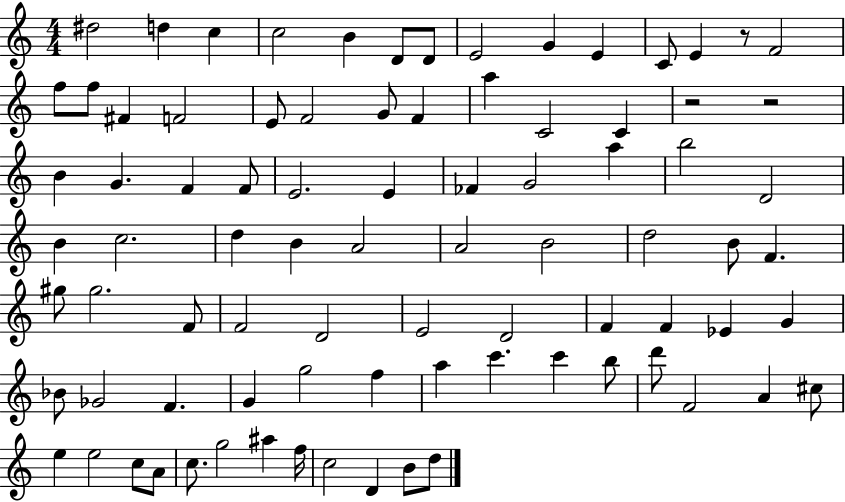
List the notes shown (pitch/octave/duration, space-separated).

D#5/h D5/q C5/q C5/h B4/q D4/e D4/e E4/h G4/q E4/q C4/e E4/q R/e F4/h F5/e F5/e F#4/q F4/h E4/e F4/h G4/e F4/q A5/q C4/h C4/q R/h R/h B4/q G4/q. F4/q F4/e E4/h. E4/q Fb4/q G4/h A5/q B5/h D4/h B4/q C5/h. D5/q B4/q A4/h A4/h B4/h D5/h B4/e F4/q. G#5/e G#5/h. F4/e F4/h D4/h E4/h D4/h F4/q F4/q Eb4/q G4/q Bb4/e Gb4/h F4/q. G4/q G5/h F5/q A5/q C6/q. C6/q B5/e D6/e F4/h A4/q C#5/e E5/q E5/h C5/e A4/e C5/e. G5/h A#5/q F5/s C5/h D4/q B4/e D5/e